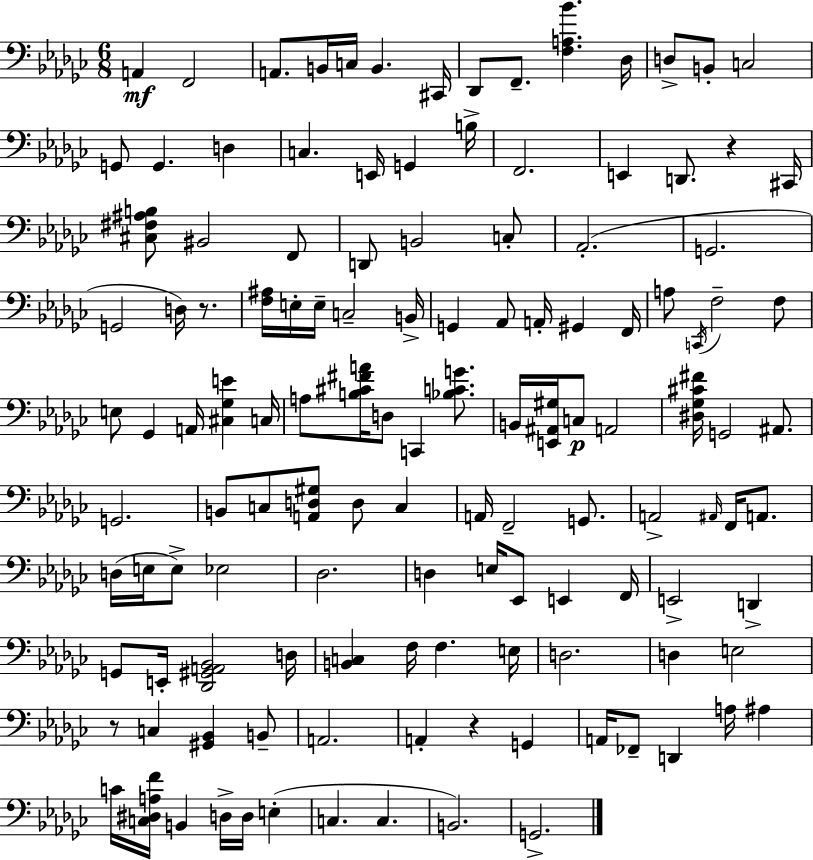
{
  \clef bass
  \numericTimeSignature
  \time 6/8
  \key ees \minor
  a,4\mf f,2 | a,8. b,16 c16 b,4. cis,16 | des,8 f,8.-- <f a bes'>4. des16 | d8-> b,8-. c2 | \break g,8 g,4. d4 | c4. e,16 g,4 b16-> | f,2. | e,4 d,8. r4 cis,16 | \break <cis fis ais b>8 bis,2 f,8 | d,8 b,2 c8-. | aes,2.-.( | g,2. | \break g,2 d16) r8. | <f ais>16 e16-. e16-- c2-- b,16-> | g,4 aes,8 a,16-. gis,4 f,16 | a8 \acciaccatura { c,16 } f2-- f8 | \break e8 ges,4 a,16 <cis ges e'>4 c16 | a8 <b cis' fis' a'>16 d8 c,4 <bes c' g'>8. | b,16 <e, ais, gis>16 c8\p a,2 | <dis ges cis' fis'>16 g,2 ais,8. | \break g,2. | b,8 c8 <a, d gis>8 d8 c4 | a,16 f,2-- g,8. | a,2-> \grace { ais,16 } f,16 a,8. | \break d16( e16 e8->) ees2 | des2. | d4 e16 ees,8 e,4 f,16 | e,2-> d,4-> | \break g,8 e,16-. <des, gis, a, bes,>2 d16 | <b, c>4 f16 f4. e16 | d2. | d4 e2 | \break r8 c4 <gis, bes,>4 b,8-- | a,2. | a,4-. r4 g,4 | a,16 fes,8-- d,4 a16 ais4 | \break c'16 <c dis a f'>16 b,4 d16-> d16 e4-.( | c4. c4. | b,2.) | g,2.-> | \break \bar "|."
}